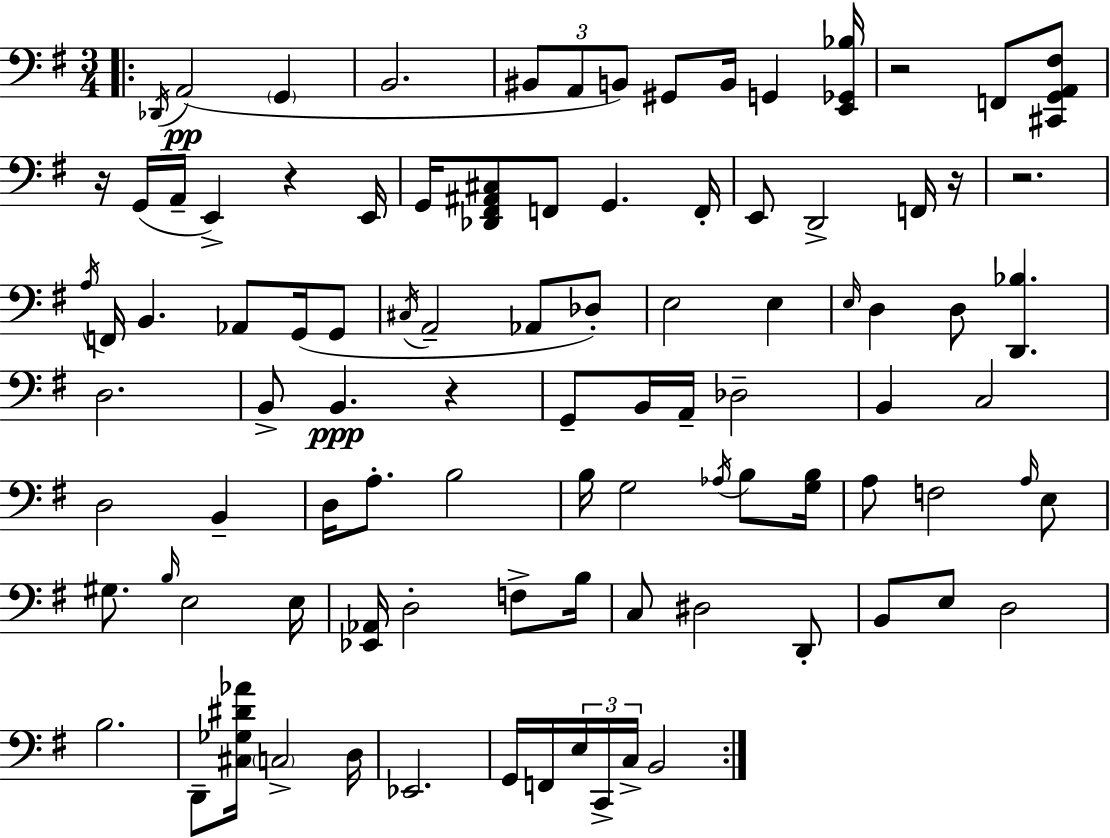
{
  \clef bass
  \numericTimeSignature
  \time 3/4
  \key e \minor
  \repeat volta 2 { \bar ".|:" \acciaccatura { des,16 }\pp a,2( \parenthesize g,4 | b,2. | \tuplet 3/2 { bis,8 a,8 b,8) } gis,8 b,16 g,4 <e, ges, bes>16 | r2 f,8 <cis, g, a, fis>8 | \break r16 g,16( a,16-- e,4->) r4 e,16 | g,16 <des, fis, ais, cis>8 f,8 g,4. f,16-. | e,8 d,2-> f,16 r16 | r2. | \break \acciaccatura { a16 } f,16 b,4. aes,8 g,16( g,8 | \acciaccatura { cis16 } a,2-- aes,8 des8-.) | e2 e4 | \grace { e16 } d4 d8 <d, bes>4. | \break d2. | b,8-> b,4.\ppp r4 | g,8-- b,16 a,16-- des2-- | b,4 c2 | \break d2 b,4-- | d16 a8.-. b2 | b16 g2 \acciaccatura { aes16 } b8 <g b>16 | a8 f2 \grace { a16 } e8 | \break gis8. \grace { b16 } e2 e16 | <ees, aes,>16 d2-. f8-> b16 | c8 dis2 d,8-. | b,8 e8 d2 | \break b2. | d,8-- <cis ges dis' aes'>16 \parenthesize c2-> d16 | ees,2. | g,16 f,16 \tuplet 3/2 { e16 c,16-> c16-> } b,2 | \break }
}